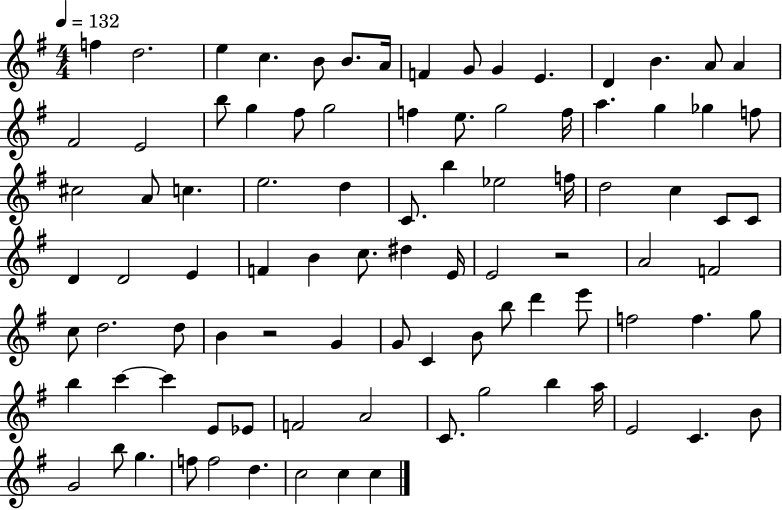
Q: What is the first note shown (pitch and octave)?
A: F5